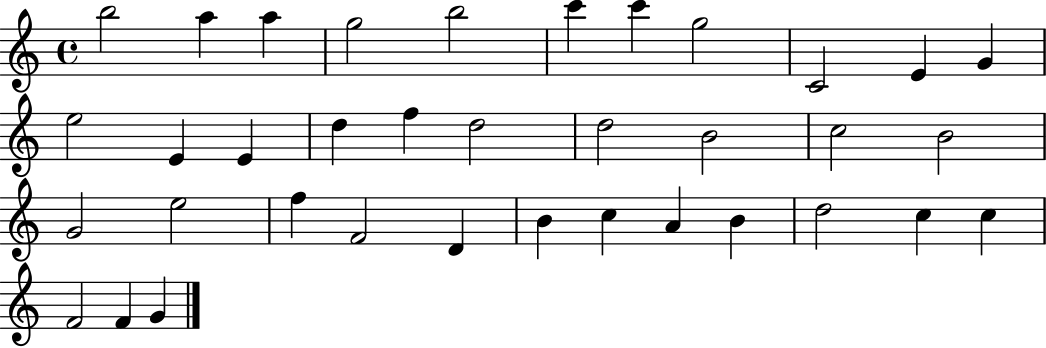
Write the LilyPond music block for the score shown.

{
  \clef treble
  \time 4/4
  \defaultTimeSignature
  \key c \major
  b''2 a''4 a''4 | g''2 b''2 | c'''4 c'''4 g''2 | c'2 e'4 g'4 | \break e''2 e'4 e'4 | d''4 f''4 d''2 | d''2 b'2 | c''2 b'2 | \break g'2 e''2 | f''4 f'2 d'4 | b'4 c''4 a'4 b'4 | d''2 c''4 c''4 | \break f'2 f'4 g'4 | \bar "|."
}